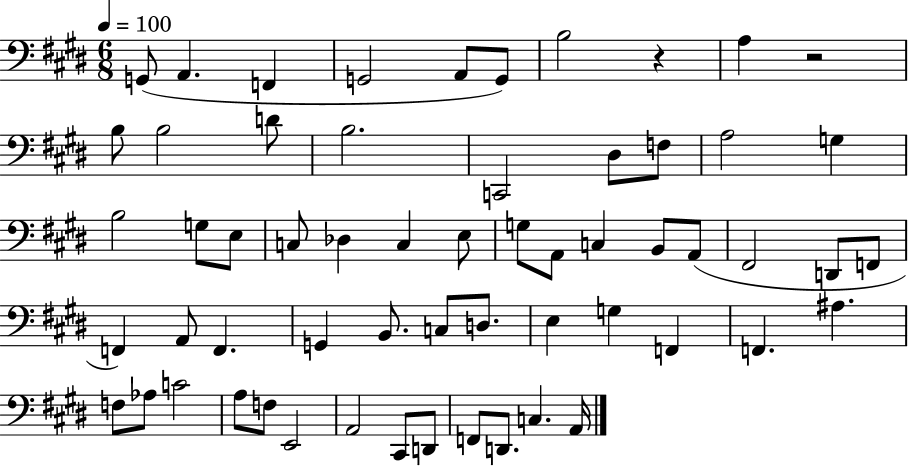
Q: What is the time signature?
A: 6/8